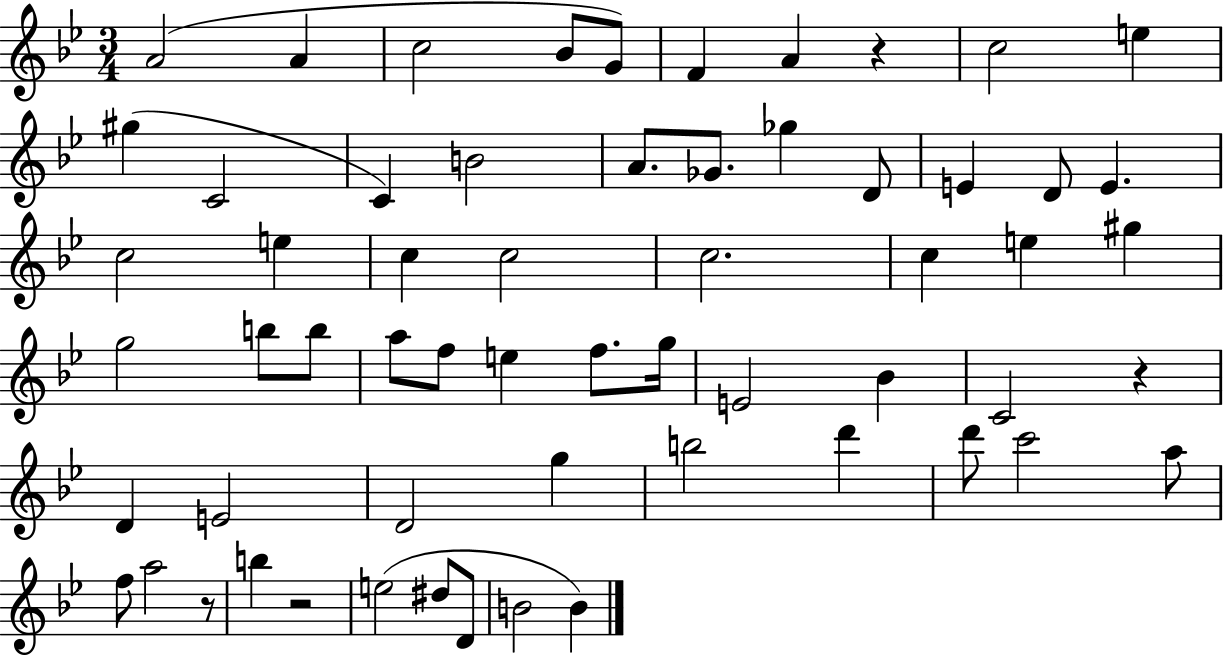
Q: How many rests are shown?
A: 4